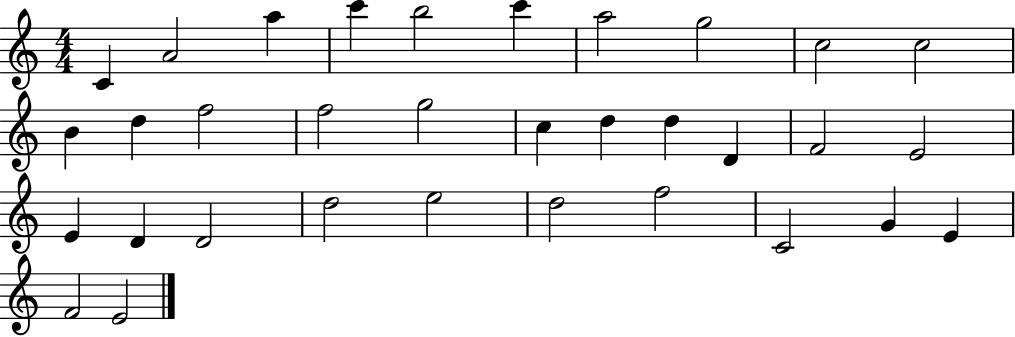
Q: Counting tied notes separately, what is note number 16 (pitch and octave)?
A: C5